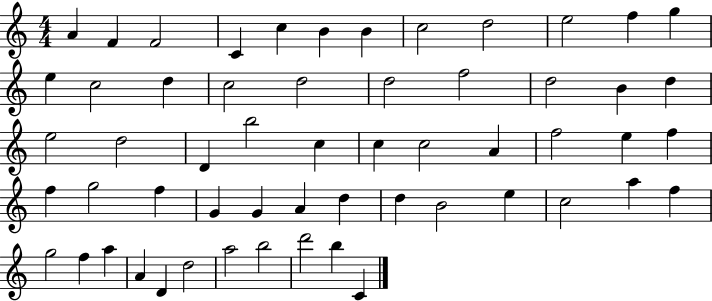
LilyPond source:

{
  \clef treble
  \numericTimeSignature
  \time 4/4
  \key c \major
  a'4 f'4 f'2 | c'4 c''4 b'4 b'4 | c''2 d''2 | e''2 f''4 g''4 | \break e''4 c''2 d''4 | c''2 d''2 | d''2 f''2 | d''2 b'4 d''4 | \break e''2 d''2 | d'4 b''2 c''4 | c''4 c''2 a'4 | f''2 e''4 f''4 | \break f''4 g''2 f''4 | g'4 g'4 a'4 d''4 | d''4 b'2 e''4 | c''2 a''4 f''4 | \break g''2 f''4 a''4 | a'4 d'4 d''2 | a''2 b''2 | d'''2 b''4 c'4 | \break \bar "|."
}